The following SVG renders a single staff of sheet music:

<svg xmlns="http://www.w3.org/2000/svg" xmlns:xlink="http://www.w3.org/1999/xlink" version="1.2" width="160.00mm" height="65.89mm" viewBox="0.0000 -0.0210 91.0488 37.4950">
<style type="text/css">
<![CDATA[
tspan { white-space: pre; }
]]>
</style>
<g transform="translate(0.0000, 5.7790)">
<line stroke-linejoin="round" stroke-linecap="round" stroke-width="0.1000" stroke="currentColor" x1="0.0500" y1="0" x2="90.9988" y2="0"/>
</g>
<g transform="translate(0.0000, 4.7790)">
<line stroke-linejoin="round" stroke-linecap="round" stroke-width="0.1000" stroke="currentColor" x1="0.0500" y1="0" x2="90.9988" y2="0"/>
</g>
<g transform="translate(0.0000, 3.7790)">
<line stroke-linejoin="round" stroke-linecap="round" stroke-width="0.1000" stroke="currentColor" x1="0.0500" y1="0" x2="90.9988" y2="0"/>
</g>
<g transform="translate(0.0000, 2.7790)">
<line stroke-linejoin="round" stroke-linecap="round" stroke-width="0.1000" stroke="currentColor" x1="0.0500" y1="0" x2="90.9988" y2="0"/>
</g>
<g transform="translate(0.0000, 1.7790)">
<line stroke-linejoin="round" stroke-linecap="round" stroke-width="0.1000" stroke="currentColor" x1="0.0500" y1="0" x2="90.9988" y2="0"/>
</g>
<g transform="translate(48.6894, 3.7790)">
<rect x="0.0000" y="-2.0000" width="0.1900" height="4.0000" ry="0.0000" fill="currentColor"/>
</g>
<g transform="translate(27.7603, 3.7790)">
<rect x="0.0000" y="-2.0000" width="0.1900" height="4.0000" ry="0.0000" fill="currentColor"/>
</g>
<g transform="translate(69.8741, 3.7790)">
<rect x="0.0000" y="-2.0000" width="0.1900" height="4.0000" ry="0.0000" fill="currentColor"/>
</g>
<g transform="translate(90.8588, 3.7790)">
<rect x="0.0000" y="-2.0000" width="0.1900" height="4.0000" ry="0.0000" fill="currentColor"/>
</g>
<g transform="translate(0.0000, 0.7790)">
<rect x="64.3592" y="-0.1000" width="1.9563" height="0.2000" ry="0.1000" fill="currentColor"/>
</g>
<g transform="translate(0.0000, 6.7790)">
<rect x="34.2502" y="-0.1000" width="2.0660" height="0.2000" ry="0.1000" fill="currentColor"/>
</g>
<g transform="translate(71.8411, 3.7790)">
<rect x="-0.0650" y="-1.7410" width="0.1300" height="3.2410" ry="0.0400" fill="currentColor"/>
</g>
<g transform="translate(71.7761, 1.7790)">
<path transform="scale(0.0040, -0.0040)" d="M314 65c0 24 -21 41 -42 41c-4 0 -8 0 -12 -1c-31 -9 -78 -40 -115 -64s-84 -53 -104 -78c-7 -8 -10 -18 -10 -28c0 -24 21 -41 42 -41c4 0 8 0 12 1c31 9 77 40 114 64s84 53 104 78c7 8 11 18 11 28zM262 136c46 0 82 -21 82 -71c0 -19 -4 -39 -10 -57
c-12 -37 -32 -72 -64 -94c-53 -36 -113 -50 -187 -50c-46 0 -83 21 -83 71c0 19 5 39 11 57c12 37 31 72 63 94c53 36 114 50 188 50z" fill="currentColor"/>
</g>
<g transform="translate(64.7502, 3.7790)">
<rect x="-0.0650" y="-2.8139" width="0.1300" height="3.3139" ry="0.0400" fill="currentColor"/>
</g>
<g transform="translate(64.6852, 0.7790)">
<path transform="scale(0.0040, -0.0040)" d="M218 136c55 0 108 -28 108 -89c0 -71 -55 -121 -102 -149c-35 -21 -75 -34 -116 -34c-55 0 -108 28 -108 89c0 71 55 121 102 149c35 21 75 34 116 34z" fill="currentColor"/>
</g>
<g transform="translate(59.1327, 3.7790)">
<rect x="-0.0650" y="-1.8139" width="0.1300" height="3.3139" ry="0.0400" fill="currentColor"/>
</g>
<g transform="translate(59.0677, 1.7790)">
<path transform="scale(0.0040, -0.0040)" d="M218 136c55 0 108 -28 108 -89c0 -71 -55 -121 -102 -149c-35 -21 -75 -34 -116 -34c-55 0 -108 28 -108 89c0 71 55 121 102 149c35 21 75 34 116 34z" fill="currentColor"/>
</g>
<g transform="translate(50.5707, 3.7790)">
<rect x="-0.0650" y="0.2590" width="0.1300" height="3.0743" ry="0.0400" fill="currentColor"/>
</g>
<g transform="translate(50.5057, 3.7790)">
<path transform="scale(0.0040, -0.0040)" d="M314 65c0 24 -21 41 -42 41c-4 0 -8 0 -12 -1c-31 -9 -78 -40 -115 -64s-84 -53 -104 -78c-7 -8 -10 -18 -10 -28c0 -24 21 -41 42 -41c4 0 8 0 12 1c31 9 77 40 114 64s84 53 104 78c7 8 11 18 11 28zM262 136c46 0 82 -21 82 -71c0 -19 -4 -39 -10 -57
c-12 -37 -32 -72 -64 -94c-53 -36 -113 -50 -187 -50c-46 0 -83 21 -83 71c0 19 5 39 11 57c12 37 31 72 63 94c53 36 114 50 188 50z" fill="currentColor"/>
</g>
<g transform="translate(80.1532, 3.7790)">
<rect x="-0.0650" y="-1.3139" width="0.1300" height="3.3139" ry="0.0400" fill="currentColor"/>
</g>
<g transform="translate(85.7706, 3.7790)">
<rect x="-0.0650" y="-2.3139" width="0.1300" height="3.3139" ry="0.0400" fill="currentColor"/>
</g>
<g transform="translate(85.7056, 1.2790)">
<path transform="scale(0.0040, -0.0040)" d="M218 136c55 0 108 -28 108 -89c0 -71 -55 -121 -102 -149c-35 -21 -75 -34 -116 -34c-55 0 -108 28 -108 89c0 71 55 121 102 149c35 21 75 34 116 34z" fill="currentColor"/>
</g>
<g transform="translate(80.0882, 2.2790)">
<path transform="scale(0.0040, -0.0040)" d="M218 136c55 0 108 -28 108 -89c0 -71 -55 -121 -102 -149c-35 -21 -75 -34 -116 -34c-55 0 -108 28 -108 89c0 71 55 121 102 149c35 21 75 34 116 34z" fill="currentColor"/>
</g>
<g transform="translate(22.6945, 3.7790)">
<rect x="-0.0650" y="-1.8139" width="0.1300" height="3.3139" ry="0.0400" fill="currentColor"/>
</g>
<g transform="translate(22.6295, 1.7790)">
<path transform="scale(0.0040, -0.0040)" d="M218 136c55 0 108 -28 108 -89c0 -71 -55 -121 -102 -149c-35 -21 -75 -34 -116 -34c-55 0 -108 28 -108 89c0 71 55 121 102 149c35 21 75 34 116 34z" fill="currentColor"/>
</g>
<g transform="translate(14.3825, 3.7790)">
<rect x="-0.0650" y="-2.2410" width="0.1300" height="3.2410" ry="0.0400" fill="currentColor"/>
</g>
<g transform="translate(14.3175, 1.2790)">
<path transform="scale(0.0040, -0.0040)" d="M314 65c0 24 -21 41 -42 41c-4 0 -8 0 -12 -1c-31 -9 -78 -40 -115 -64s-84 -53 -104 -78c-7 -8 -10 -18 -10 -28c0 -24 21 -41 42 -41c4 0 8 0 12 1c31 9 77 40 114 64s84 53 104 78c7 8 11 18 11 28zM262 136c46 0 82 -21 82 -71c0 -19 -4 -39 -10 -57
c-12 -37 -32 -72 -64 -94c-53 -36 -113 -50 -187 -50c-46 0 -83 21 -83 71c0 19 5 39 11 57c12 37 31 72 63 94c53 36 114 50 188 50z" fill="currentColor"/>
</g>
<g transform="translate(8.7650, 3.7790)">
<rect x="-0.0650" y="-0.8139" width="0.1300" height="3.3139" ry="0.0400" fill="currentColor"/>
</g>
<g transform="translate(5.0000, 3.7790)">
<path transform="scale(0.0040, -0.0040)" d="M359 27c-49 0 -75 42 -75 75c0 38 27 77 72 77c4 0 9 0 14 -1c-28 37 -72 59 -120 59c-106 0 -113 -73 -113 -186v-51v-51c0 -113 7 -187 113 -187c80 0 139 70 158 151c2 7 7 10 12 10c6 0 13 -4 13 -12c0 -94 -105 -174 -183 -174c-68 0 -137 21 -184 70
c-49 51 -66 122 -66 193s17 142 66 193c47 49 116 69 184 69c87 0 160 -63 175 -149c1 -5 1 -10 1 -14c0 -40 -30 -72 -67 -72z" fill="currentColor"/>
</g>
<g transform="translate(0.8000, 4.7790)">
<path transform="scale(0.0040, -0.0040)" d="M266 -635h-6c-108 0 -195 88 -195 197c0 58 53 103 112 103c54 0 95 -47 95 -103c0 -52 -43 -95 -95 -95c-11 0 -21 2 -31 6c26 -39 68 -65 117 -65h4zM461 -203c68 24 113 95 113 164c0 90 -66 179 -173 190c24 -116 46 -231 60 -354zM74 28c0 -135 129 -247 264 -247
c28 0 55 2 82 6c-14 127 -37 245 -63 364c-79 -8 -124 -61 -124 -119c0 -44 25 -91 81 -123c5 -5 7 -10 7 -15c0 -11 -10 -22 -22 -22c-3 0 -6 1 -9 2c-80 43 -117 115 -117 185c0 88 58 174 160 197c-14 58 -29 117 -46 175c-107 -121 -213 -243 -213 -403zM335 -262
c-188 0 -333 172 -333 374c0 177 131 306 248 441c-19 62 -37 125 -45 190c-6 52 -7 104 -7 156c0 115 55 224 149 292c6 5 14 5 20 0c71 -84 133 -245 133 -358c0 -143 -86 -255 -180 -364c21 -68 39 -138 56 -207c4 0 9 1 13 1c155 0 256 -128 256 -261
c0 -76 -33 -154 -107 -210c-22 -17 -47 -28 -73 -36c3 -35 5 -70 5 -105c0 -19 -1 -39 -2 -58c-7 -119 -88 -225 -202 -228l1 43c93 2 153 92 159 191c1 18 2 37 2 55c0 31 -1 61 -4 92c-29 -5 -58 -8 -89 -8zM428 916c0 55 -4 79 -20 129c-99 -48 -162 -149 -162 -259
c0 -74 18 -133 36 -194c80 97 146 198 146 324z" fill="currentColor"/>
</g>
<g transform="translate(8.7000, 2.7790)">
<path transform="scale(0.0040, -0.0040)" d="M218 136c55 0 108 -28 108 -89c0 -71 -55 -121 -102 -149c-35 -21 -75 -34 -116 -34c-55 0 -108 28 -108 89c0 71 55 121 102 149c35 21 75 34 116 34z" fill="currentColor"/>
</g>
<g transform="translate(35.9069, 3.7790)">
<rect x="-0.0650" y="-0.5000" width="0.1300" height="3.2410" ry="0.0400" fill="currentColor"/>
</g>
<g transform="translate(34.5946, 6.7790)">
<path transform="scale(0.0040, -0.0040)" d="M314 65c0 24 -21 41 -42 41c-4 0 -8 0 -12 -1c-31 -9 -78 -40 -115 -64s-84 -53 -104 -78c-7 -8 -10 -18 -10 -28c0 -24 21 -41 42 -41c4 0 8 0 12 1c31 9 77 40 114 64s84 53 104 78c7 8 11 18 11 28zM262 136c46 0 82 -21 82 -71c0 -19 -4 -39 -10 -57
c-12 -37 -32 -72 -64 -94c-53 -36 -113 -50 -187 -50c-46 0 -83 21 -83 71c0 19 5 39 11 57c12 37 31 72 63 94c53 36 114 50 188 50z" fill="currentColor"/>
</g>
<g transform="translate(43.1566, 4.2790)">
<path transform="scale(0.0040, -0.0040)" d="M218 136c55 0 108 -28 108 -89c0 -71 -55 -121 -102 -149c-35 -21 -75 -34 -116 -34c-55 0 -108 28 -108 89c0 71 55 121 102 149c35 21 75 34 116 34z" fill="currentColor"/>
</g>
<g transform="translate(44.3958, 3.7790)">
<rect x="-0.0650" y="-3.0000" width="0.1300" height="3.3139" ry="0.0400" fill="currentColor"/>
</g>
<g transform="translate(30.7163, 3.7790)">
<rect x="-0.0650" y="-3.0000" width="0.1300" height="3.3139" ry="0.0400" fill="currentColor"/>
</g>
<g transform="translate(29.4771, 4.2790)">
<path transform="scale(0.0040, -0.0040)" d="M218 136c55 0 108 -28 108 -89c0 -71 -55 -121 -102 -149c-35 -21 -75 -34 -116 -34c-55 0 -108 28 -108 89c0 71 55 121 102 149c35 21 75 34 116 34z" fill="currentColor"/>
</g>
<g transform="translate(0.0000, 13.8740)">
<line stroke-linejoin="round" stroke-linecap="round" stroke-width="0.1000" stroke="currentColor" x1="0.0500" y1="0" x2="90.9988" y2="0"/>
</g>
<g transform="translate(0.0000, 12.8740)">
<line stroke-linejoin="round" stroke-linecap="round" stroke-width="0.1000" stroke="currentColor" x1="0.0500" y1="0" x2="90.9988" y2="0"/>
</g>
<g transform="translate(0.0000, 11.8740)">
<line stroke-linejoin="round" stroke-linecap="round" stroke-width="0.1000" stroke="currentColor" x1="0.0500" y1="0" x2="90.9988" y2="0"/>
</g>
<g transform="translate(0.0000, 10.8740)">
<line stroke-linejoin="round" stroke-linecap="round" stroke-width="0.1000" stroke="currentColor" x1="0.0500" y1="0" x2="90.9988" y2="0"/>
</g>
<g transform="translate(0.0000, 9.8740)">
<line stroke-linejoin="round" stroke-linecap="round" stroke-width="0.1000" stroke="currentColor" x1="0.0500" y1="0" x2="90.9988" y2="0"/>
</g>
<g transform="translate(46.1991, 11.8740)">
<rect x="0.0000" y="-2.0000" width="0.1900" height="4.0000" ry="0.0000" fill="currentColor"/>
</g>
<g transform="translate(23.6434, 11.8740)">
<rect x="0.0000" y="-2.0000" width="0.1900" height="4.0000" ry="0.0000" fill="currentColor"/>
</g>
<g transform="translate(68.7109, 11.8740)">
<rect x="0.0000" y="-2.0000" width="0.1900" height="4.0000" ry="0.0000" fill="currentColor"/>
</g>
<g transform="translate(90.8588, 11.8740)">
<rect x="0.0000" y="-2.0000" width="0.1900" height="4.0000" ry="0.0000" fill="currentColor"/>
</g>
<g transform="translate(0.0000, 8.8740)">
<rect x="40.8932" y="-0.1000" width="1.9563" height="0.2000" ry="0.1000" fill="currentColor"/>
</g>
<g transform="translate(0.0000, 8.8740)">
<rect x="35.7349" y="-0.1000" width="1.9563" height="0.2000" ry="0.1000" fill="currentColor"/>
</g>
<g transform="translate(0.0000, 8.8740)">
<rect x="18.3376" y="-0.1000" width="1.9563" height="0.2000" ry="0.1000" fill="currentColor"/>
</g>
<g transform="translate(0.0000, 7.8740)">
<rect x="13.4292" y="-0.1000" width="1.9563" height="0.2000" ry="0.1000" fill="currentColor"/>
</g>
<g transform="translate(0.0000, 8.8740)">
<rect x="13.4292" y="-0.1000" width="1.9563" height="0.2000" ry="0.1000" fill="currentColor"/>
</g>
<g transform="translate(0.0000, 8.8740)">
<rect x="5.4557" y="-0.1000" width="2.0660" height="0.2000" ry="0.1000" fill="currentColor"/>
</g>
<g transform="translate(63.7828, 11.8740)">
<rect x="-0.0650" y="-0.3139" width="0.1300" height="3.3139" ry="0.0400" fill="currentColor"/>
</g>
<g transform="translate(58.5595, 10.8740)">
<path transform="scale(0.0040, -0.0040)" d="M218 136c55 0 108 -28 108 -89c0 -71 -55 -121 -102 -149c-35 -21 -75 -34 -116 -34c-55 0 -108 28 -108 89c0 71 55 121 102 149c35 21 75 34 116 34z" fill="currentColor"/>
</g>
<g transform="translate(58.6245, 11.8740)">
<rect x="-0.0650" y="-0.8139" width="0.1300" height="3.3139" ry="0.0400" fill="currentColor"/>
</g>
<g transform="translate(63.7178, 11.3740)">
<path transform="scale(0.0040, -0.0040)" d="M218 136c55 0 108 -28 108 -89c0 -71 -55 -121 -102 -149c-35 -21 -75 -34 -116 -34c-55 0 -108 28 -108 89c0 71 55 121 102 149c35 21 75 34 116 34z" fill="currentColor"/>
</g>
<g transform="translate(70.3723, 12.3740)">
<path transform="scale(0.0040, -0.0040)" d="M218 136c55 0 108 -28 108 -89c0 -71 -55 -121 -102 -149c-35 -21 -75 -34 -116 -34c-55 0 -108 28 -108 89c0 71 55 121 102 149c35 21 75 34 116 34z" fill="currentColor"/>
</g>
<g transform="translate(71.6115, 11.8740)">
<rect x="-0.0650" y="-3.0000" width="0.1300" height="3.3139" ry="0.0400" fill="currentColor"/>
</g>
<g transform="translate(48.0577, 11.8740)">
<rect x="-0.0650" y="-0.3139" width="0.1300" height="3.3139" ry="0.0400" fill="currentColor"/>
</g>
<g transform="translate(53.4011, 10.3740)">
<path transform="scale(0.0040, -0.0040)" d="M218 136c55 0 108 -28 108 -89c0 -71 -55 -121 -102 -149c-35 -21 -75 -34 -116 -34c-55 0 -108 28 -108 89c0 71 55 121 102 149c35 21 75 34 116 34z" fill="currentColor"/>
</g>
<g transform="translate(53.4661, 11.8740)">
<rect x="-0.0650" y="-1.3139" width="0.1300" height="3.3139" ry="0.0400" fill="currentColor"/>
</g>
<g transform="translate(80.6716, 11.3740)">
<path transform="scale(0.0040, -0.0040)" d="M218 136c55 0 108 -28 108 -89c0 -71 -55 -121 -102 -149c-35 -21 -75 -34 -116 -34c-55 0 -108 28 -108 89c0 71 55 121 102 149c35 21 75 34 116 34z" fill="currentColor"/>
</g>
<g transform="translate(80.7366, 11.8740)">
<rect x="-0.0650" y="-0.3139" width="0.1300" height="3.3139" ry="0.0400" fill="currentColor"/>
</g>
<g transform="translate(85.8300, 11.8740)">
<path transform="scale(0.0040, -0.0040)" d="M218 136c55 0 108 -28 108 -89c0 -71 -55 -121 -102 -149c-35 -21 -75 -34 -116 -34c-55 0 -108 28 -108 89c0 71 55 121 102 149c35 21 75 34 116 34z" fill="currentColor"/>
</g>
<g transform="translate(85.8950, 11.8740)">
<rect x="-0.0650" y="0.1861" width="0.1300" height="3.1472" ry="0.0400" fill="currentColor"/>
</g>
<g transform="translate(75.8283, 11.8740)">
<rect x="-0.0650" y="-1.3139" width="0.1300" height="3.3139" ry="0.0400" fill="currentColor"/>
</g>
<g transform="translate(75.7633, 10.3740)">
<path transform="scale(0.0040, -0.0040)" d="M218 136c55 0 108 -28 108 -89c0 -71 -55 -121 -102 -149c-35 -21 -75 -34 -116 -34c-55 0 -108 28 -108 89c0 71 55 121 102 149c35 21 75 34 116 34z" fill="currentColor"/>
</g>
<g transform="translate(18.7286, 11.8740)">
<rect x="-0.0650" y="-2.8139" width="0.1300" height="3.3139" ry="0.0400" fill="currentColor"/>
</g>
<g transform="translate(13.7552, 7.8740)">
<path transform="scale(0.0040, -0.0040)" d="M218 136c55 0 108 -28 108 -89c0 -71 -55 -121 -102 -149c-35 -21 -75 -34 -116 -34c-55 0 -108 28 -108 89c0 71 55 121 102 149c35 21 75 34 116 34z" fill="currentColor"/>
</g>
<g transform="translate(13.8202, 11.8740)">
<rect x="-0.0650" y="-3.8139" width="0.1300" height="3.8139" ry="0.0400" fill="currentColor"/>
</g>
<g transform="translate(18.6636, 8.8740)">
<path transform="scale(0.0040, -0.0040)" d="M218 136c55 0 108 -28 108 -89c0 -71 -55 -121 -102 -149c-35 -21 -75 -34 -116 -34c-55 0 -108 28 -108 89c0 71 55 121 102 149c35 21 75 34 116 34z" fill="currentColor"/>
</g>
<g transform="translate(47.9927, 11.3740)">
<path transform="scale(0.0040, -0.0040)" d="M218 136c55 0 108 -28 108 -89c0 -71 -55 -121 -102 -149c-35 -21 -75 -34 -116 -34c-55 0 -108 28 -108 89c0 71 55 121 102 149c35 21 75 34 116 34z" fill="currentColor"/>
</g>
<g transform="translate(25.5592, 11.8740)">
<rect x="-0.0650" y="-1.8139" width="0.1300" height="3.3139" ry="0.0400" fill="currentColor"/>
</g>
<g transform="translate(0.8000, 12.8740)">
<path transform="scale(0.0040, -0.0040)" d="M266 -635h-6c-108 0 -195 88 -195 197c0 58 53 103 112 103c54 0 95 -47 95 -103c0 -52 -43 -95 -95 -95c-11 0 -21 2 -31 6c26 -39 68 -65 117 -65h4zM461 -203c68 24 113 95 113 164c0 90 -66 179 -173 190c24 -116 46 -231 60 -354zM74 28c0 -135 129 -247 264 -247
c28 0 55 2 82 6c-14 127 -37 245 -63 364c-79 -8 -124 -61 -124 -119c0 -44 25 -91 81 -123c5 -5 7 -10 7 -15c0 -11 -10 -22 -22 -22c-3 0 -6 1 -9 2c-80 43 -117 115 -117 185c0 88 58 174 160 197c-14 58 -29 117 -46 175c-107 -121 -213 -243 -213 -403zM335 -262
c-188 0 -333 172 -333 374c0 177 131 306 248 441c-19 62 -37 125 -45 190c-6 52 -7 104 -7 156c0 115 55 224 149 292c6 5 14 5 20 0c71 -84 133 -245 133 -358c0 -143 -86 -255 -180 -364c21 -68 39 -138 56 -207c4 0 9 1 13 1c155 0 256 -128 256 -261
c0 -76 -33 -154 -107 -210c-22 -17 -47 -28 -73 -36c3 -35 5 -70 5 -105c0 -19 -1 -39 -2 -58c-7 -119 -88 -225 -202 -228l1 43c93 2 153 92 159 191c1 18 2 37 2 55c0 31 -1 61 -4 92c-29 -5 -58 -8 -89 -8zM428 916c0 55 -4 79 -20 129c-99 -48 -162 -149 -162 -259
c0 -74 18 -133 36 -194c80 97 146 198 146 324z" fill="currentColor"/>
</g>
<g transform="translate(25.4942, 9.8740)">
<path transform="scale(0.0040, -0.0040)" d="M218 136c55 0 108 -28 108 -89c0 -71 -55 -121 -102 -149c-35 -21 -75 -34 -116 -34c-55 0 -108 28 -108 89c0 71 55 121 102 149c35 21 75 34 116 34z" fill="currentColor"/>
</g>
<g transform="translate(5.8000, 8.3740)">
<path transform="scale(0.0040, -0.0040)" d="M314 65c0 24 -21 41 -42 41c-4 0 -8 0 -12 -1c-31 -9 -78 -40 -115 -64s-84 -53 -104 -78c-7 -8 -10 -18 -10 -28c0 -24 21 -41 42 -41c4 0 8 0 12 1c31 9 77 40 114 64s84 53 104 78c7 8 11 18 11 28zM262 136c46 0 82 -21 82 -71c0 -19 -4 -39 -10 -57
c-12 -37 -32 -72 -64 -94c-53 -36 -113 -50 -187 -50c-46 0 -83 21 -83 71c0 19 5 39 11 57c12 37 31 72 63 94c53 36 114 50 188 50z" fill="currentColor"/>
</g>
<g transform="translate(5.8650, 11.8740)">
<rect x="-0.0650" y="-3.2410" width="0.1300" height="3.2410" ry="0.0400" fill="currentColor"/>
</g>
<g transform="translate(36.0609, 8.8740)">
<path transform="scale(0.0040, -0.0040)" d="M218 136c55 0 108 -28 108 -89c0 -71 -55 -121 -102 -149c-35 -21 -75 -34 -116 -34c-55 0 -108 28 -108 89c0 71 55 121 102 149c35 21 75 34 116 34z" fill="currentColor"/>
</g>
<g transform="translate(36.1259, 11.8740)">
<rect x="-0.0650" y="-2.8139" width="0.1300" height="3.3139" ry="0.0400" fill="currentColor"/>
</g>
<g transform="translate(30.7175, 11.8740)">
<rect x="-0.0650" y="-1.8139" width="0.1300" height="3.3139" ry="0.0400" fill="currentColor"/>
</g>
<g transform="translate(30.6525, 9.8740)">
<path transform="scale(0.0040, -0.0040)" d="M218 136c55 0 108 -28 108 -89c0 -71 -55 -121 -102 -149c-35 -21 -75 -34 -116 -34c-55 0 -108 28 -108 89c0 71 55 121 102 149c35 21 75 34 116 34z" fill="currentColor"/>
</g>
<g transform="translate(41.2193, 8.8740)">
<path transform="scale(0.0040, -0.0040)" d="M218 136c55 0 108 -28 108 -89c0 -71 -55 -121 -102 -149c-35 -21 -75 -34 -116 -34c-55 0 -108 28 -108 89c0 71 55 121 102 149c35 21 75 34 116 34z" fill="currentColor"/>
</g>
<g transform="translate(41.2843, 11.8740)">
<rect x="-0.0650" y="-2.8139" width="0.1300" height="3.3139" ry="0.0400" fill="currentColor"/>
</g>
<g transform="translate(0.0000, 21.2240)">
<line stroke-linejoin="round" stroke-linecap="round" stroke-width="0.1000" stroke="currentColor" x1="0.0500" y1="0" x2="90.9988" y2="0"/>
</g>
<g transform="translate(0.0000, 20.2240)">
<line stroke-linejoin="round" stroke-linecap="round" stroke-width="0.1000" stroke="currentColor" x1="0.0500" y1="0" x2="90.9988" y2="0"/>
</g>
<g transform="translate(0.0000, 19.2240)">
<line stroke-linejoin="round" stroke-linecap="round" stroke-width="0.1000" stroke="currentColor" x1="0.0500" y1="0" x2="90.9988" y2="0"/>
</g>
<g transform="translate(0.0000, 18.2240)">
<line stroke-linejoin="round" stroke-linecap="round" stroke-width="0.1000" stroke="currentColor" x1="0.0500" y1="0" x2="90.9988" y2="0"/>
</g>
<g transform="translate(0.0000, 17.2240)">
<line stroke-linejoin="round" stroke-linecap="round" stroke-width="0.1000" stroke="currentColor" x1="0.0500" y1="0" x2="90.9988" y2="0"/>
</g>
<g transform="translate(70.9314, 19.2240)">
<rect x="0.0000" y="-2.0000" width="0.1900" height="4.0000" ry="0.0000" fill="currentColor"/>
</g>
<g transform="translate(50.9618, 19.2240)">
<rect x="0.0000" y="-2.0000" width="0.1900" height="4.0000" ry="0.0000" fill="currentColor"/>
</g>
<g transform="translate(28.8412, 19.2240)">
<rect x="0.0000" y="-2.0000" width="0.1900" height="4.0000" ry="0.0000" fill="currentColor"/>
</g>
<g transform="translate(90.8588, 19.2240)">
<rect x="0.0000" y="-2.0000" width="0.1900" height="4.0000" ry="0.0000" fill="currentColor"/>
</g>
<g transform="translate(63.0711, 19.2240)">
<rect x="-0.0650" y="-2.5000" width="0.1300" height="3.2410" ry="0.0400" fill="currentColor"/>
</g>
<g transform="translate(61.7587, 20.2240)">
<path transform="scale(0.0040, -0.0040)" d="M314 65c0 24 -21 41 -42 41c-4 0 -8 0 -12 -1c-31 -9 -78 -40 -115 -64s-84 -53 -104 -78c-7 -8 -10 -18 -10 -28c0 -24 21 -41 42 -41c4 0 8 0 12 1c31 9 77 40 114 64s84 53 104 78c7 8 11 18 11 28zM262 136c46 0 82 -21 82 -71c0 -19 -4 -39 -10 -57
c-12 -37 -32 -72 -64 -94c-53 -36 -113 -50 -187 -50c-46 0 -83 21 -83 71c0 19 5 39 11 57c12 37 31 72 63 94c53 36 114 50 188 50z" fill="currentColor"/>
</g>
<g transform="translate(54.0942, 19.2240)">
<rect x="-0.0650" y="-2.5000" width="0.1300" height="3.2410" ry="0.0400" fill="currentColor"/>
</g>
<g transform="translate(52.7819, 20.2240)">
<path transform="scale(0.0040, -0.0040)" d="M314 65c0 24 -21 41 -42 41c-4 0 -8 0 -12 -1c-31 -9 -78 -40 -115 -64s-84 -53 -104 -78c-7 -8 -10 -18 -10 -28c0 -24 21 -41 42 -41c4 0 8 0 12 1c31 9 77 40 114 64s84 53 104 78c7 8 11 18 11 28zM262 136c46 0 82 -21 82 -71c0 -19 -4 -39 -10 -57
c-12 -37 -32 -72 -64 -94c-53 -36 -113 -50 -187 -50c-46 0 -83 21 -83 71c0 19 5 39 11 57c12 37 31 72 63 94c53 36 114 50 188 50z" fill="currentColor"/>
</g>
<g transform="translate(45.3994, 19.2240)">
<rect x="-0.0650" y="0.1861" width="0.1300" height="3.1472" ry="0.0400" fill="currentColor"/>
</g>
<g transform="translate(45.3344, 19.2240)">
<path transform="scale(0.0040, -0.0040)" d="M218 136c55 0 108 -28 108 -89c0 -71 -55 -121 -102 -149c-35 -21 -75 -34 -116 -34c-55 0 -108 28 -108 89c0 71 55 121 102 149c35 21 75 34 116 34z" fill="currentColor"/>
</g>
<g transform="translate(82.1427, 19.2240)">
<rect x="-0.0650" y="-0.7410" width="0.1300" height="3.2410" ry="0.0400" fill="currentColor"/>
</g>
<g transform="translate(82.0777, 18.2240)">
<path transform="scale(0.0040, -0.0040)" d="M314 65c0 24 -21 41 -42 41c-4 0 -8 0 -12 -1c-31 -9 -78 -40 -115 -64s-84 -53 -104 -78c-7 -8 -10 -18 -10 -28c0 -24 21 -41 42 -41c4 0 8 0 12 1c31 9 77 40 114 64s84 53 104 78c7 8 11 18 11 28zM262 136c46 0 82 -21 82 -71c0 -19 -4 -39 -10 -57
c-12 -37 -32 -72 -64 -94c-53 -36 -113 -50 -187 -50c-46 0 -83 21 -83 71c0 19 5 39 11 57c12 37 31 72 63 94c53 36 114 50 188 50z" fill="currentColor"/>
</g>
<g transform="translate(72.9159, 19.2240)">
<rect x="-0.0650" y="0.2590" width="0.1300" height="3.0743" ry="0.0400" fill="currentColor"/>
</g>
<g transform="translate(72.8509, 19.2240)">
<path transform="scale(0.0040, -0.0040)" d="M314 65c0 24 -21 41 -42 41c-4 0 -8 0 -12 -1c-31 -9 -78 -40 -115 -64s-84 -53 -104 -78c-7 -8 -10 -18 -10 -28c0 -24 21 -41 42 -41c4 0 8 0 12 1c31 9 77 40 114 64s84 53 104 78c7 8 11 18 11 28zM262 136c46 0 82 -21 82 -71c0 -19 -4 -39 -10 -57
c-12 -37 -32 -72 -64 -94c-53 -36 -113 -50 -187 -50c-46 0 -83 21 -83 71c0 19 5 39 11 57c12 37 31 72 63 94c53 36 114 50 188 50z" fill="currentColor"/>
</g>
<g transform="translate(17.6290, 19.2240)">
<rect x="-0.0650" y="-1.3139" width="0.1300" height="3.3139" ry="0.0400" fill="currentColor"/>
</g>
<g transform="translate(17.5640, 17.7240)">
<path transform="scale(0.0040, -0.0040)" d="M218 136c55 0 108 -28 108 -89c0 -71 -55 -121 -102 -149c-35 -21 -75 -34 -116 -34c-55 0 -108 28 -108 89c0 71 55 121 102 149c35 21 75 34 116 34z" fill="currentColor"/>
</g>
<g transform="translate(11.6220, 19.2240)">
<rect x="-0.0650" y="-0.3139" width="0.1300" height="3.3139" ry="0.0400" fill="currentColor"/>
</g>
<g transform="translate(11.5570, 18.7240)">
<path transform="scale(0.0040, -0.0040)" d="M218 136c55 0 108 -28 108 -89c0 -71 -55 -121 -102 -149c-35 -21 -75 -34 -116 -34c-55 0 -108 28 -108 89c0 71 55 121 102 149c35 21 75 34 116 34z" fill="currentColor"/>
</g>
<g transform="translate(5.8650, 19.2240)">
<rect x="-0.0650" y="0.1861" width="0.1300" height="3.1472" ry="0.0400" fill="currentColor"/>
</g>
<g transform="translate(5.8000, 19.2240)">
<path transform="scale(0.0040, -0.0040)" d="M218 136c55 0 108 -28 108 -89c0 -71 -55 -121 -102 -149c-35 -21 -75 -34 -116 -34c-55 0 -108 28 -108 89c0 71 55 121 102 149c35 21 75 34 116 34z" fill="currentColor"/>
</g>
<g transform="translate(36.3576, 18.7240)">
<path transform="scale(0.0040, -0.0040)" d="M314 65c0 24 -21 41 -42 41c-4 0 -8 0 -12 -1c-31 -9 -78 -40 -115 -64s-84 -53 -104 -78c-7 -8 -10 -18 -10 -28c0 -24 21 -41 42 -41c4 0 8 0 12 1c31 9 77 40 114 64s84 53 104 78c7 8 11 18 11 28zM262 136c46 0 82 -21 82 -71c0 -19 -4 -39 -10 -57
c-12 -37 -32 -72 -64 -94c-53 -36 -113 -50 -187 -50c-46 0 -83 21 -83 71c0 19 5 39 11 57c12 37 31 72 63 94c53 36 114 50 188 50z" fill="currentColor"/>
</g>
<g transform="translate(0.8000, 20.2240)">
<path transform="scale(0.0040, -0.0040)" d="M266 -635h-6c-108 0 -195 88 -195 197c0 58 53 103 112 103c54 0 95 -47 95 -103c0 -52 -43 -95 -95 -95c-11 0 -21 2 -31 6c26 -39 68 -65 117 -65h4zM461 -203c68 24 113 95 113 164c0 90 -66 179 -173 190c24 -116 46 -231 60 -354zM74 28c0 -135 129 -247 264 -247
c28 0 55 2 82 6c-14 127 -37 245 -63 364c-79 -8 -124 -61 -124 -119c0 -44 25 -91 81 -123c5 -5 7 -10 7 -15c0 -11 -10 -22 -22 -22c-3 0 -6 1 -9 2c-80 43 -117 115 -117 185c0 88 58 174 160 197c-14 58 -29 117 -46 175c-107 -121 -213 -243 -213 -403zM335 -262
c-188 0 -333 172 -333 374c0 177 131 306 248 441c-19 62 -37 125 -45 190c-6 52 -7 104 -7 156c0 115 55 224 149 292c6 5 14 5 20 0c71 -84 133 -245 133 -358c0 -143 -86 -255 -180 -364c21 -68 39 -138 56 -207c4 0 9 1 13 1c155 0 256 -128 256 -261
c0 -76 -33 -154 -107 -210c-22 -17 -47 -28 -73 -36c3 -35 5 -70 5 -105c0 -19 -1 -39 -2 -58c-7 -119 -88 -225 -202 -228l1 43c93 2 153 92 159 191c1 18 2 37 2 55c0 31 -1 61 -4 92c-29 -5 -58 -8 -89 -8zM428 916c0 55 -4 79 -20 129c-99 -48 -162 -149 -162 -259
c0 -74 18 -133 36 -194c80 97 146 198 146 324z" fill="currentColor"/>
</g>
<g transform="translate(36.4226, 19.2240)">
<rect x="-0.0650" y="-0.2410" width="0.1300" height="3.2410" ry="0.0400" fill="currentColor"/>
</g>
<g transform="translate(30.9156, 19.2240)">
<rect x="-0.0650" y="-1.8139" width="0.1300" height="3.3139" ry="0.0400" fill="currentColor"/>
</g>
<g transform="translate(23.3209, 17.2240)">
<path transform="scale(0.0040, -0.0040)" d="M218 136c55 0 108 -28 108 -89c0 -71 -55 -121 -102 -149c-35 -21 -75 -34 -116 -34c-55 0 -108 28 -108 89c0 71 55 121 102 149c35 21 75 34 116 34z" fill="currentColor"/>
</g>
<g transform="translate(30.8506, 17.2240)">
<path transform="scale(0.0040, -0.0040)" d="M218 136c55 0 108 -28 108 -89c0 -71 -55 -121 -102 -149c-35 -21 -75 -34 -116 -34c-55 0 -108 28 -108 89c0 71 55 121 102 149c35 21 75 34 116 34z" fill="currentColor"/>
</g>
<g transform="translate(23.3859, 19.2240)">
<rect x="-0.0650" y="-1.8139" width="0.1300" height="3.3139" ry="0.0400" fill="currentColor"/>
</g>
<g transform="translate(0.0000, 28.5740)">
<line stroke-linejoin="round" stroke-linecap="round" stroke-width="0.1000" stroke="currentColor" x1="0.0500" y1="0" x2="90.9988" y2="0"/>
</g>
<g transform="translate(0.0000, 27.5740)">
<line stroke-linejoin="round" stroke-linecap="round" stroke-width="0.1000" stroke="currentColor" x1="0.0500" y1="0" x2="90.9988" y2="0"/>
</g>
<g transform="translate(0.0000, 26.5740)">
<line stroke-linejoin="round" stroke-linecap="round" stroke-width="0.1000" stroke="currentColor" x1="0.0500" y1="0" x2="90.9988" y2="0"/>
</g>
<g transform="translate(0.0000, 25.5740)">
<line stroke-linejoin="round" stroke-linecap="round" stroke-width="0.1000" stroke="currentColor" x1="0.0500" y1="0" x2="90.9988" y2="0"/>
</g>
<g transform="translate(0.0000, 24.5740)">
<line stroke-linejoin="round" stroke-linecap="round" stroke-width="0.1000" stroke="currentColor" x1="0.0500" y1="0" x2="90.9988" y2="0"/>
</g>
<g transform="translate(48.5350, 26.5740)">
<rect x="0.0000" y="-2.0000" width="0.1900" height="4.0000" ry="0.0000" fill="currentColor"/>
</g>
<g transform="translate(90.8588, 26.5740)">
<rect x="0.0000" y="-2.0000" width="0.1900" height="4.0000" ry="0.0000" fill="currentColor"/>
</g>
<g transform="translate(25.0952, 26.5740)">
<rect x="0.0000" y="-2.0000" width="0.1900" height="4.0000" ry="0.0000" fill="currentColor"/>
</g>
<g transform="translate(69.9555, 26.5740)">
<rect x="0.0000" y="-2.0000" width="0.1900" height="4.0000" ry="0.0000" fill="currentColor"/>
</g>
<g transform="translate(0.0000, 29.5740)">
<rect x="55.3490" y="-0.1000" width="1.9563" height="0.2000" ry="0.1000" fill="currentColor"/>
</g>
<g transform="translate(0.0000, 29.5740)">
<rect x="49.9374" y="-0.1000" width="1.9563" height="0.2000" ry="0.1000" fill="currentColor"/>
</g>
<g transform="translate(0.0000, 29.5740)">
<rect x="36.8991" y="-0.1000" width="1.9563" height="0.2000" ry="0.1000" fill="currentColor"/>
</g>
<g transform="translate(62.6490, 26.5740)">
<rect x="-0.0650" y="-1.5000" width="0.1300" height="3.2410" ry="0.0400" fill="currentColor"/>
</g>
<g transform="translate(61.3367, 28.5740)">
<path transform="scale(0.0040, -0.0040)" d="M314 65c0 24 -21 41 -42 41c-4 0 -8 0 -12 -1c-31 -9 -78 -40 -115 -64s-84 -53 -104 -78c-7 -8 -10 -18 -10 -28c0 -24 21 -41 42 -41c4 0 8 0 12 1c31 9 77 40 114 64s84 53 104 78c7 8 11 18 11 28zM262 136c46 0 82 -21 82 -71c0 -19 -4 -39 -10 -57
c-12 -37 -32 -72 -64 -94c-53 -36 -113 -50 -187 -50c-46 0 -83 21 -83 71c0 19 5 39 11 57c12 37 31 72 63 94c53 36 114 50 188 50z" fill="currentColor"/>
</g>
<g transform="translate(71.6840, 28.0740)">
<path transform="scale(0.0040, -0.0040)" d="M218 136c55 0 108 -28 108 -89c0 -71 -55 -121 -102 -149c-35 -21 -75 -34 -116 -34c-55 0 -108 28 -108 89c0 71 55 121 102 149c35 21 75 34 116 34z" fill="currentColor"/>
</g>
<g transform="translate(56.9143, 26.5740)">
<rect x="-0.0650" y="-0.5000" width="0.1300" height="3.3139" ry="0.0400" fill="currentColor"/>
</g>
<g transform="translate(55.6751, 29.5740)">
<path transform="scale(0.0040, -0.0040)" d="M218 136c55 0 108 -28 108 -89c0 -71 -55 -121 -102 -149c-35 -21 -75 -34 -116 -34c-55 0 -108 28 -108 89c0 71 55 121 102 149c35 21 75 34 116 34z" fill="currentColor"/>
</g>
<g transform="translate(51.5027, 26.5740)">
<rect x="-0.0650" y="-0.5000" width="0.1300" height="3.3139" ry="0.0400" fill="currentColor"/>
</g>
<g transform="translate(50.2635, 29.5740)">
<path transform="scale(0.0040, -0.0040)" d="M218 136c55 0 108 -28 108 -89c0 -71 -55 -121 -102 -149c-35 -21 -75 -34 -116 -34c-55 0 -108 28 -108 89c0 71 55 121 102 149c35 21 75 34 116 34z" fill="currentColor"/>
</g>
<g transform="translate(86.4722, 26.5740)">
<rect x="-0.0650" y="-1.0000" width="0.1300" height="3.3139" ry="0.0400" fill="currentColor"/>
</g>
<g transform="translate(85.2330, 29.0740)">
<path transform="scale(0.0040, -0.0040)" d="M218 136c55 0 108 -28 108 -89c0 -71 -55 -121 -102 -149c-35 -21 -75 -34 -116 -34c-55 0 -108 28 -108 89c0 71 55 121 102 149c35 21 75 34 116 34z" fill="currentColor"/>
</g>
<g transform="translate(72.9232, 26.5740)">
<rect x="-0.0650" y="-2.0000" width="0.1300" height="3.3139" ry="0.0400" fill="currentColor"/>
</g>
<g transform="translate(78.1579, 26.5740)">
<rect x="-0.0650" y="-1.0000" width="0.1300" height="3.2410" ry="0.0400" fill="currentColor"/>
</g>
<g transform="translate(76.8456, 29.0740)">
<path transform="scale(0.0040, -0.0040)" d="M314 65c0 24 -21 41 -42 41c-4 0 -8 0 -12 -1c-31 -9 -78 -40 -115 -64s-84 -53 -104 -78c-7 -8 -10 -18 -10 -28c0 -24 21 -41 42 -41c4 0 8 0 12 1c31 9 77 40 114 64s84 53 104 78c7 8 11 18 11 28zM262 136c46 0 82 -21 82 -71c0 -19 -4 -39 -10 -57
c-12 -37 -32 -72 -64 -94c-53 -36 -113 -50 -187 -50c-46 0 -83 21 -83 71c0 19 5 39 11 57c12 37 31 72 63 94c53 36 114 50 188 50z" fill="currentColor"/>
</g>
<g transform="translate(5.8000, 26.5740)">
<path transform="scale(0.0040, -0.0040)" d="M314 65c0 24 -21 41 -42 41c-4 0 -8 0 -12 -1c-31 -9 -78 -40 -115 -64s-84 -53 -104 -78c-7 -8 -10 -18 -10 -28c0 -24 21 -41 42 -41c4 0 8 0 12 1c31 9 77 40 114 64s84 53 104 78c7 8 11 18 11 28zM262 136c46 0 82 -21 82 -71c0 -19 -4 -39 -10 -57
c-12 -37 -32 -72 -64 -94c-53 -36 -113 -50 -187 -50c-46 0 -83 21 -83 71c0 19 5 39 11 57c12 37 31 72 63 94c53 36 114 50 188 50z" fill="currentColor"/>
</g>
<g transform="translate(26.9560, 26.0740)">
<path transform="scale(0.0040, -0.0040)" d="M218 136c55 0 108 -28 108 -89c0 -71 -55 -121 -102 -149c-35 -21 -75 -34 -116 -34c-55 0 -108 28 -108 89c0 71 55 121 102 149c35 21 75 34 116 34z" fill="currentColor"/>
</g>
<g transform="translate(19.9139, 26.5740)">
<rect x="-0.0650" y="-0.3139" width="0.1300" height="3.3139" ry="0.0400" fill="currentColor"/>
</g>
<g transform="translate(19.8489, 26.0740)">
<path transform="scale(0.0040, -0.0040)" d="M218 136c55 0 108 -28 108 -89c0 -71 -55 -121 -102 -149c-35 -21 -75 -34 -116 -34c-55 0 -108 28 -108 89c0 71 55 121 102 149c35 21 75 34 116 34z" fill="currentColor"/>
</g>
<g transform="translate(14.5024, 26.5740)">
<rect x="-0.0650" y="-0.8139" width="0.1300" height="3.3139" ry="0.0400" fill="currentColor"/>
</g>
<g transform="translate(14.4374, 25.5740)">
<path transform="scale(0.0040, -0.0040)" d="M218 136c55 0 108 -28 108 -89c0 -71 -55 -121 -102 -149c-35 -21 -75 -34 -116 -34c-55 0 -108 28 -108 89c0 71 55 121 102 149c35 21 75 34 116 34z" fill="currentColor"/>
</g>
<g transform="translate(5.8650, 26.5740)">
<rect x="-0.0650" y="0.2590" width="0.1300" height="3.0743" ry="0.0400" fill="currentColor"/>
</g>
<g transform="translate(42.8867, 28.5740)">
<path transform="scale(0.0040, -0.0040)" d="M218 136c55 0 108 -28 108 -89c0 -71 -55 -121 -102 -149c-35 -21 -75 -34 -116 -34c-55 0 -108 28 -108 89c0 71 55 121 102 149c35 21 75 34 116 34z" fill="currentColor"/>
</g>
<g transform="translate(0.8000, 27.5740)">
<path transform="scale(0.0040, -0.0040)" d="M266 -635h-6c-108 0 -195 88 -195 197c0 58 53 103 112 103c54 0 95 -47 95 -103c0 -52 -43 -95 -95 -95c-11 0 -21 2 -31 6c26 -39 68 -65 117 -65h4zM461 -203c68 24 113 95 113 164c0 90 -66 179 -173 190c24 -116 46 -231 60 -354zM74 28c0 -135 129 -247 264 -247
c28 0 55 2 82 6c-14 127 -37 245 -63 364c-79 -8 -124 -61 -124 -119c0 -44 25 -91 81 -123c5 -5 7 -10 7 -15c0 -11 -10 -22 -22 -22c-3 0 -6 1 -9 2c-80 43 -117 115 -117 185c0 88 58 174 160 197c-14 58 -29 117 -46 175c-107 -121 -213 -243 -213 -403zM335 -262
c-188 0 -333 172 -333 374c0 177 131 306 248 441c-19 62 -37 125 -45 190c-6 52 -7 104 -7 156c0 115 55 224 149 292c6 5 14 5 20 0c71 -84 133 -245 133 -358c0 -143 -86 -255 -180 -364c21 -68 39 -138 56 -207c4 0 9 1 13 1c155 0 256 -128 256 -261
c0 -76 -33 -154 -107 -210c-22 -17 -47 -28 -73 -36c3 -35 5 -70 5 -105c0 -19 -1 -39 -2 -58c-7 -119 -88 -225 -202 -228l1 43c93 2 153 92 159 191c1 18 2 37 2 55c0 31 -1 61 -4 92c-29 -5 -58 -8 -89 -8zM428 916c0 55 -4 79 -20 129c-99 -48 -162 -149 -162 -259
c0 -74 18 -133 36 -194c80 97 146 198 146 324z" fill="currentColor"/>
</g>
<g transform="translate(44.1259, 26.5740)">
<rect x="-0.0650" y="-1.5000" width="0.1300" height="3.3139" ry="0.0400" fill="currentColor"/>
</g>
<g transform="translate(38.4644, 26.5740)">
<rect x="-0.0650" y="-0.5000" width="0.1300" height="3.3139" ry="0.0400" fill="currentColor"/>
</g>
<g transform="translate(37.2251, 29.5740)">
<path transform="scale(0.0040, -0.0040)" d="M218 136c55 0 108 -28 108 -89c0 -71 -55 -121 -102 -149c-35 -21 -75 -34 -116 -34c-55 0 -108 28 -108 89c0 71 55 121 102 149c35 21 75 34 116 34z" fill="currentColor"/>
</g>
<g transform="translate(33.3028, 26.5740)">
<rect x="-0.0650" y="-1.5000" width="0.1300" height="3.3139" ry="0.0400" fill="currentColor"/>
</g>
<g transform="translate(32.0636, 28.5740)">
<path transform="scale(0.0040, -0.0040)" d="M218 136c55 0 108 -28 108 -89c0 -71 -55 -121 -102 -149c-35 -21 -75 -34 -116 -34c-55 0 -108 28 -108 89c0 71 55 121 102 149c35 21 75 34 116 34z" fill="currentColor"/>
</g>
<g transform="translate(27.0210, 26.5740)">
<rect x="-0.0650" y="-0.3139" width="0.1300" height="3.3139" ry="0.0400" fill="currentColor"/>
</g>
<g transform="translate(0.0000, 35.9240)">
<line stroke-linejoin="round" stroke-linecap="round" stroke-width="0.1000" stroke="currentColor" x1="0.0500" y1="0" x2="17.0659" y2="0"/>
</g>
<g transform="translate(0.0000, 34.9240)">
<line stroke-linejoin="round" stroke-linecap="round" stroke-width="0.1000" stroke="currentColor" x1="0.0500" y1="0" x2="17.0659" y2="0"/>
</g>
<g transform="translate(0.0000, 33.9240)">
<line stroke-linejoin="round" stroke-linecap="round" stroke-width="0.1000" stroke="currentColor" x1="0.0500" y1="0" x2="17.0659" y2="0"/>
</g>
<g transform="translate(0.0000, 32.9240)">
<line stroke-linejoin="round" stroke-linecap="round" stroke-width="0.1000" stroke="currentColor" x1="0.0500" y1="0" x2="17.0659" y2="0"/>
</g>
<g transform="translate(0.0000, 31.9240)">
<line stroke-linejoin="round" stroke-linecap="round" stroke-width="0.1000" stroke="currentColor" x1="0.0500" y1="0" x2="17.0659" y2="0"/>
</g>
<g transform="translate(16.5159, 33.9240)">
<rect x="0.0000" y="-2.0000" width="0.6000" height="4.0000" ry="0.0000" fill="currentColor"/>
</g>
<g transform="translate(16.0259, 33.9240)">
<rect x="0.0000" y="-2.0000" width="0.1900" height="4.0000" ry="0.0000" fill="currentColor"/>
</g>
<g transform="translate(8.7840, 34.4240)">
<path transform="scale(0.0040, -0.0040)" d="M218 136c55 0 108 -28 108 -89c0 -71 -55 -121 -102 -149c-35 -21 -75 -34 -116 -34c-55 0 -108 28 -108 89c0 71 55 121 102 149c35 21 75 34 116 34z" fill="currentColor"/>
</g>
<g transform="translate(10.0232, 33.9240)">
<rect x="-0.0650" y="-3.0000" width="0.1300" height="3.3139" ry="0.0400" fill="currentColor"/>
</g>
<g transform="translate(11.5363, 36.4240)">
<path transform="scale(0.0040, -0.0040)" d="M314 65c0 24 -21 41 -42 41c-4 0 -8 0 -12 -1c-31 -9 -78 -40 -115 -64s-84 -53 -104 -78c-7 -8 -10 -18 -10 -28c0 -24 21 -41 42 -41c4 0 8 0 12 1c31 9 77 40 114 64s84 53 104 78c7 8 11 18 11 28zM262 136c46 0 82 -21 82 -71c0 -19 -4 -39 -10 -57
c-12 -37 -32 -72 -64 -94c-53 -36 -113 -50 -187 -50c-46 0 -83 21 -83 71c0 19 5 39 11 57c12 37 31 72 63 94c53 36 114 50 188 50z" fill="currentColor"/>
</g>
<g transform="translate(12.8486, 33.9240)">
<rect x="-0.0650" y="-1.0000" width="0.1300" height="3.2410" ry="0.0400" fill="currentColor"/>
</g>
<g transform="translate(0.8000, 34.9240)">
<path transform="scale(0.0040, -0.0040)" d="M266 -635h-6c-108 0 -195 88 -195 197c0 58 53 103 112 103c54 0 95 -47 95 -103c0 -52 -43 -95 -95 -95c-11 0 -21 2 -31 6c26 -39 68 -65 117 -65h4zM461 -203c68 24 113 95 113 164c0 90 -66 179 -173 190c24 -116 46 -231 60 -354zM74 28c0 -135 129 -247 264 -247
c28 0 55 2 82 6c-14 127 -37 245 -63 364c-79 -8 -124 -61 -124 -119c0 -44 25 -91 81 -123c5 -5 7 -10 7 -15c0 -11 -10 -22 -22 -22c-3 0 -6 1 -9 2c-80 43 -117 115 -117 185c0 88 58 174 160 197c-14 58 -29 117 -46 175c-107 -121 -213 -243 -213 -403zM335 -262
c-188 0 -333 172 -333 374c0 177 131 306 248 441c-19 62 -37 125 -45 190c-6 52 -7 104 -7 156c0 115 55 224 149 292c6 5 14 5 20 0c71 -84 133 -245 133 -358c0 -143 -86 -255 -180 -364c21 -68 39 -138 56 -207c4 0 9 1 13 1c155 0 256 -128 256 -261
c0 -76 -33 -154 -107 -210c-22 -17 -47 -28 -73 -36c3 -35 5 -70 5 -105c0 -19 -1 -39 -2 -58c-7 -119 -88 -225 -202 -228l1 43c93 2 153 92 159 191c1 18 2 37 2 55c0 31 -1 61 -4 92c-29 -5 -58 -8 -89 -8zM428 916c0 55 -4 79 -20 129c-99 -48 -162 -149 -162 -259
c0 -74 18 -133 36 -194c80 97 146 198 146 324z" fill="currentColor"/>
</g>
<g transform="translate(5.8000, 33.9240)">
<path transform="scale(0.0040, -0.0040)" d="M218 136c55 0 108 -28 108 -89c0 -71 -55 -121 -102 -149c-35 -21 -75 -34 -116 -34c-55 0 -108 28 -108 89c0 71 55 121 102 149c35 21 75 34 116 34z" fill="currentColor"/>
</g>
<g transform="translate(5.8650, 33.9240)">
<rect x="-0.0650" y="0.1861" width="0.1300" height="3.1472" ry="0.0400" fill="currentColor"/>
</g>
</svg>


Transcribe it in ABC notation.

X:1
T:
M:C
L:1/8
K:C
d2 g4 f2 | A2 C4 A2 | B4 f2 a2 | f4 e2 g2 |
b4 c'2 a2 | f2 f2 a2 a2 | c2 e2 d2 c2 | A2 e2 c2 B2 |
B2 c2 e2 f2 | f2 c4 B2 | G4 G4 | B4 d4 |
B4 d2 c2 | c2 E2 C2 E2 | C2 C2 E4 | F2 D4 D2 |
B2 A2 D4 |]